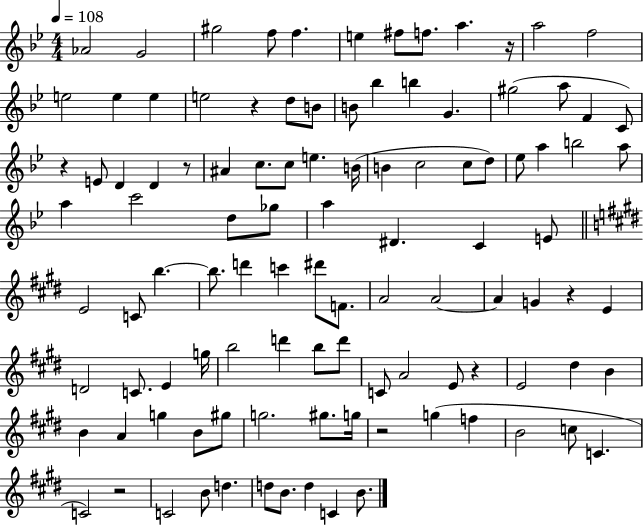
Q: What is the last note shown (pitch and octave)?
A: B4